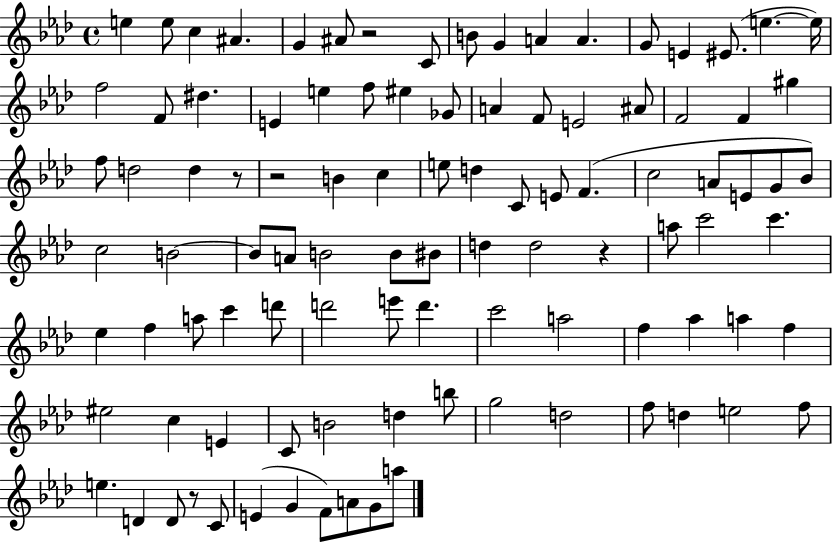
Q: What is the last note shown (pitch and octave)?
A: A5